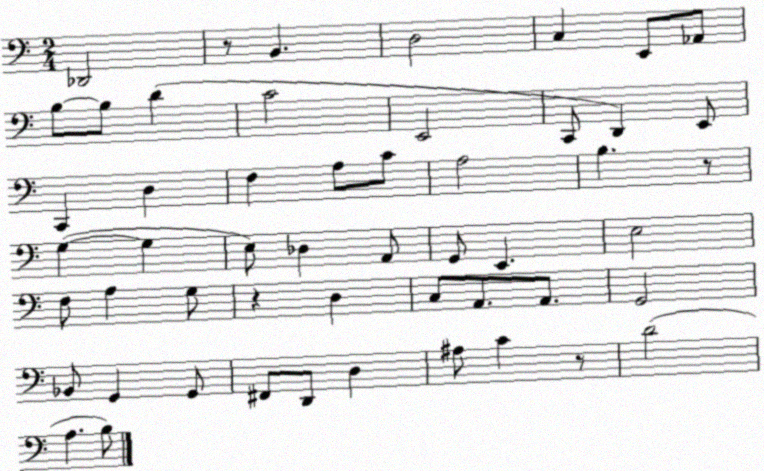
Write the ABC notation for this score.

X:1
T:
M:2/4
L:1/8
K:C clef=bass
_D,,4 | z B,,3 | D,4 | C,2 E,, _A,, |
B,- B, (D2 | C4 | E,,4 | C,, D,,2) E,, |
C,,2 D,2 | F,2 A, C | A,4 | B,3 z |
(G,2- G,2 | E,) _D,2 A,, | G,, E,,3 | E,4 |
F, A,2 G, | z2 D,2 | C, A,,3/2 A,,3/2 | G,,4 |
_B,, G,,2 G,, | ^F,, D,, D,2 | ^A, C2 z | (D4 |
A,3 B,) |]